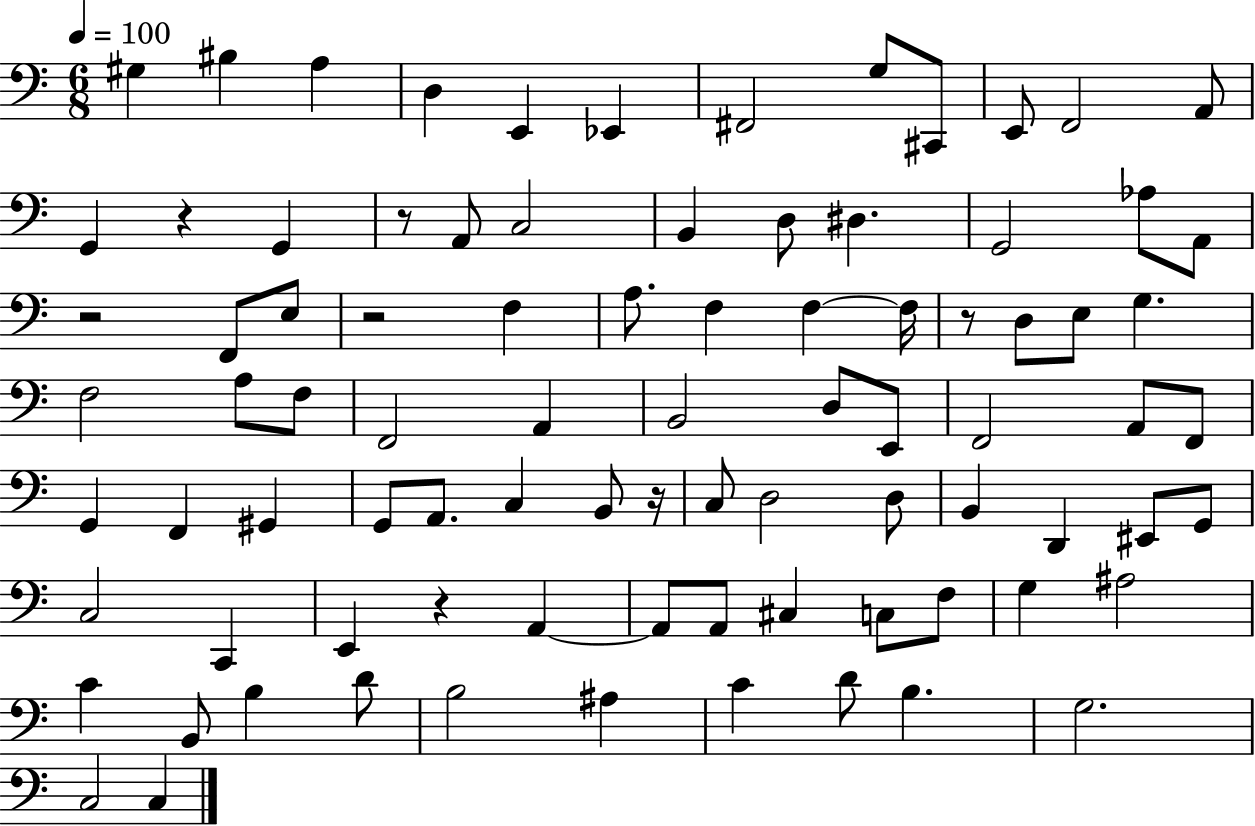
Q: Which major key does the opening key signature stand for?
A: C major